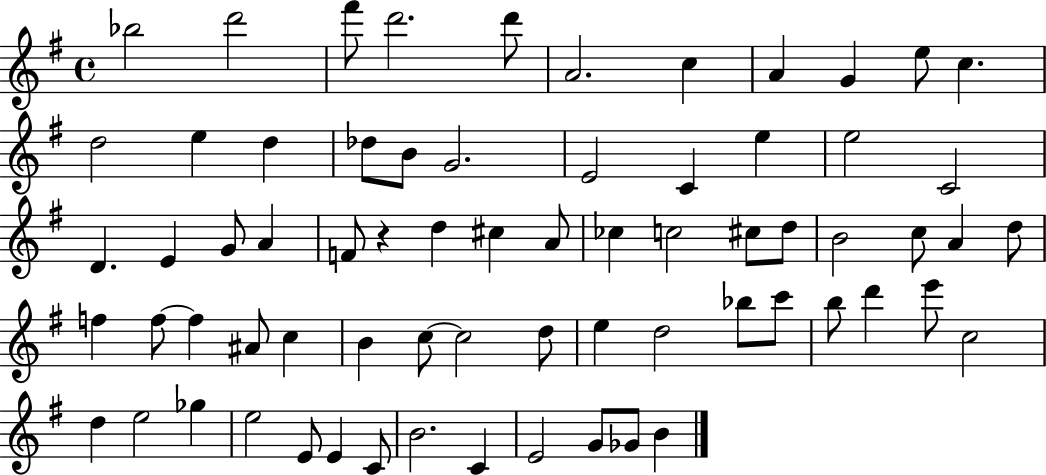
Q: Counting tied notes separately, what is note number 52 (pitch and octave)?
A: B5